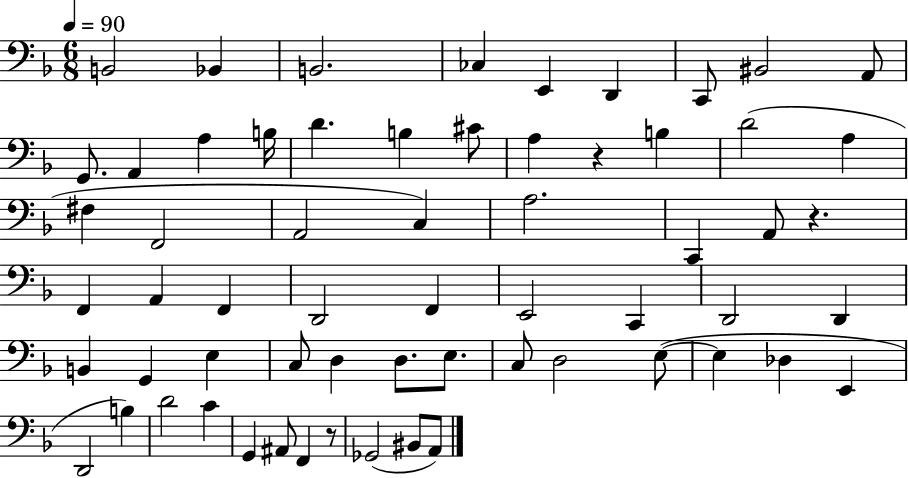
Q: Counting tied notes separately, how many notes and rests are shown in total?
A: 62